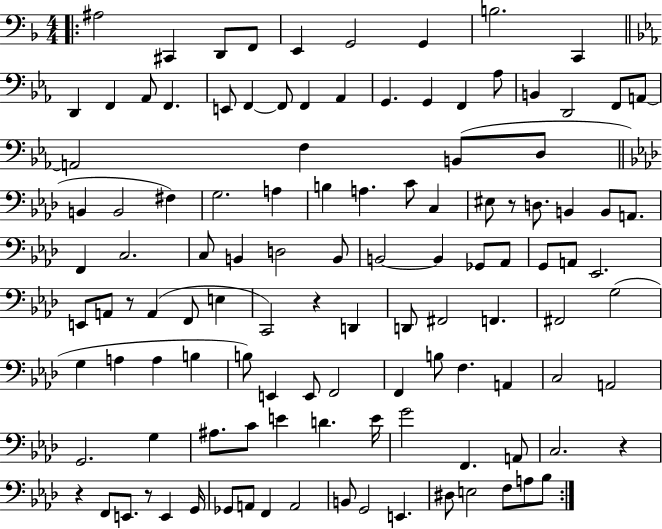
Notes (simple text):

A#3/h C#2/q D2/e F2/e E2/q G2/h G2/q B3/h. C2/q D2/q F2/q Ab2/e F2/q. E2/e F2/q F2/e F2/q Ab2/q G2/q. G2/q F2/q Ab3/e B2/q D2/h F2/e A2/e A2/h F3/q B2/e D3/e B2/q B2/h F#3/q G3/h. A3/q B3/q A3/q. C4/e C3/q E#3/e R/e D3/e. B2/q B2/e A2/e. F2/q C3/h. C3/e B2/q D3/h B2/e B2/h B2/q Gb2/e Ab2/e G2/e A2/e Eb2/h. E2/e A2/e R/e A2/q F2/e E3/q C2/h R/q D2/q D2/e F#2/h F2/q. F#2/h G3/h G3/q A3/q A3/q B3/q B3/e E2/q E2/e F2/h F2/q B3/e F3/q. A2/q C3/h A2/h G2/h. G3/q A#3/e. C4/e E4/q D4/q. E4/s G4/h F2/q. A2/e C3/h. R/q R/q F2/e E2/e. R/e E2/q G2/s Gb2/e A2/e F2/q A2/h B2/e G2/h E2/q. D#3/e E3/h F3/e A3/e Bb3/e